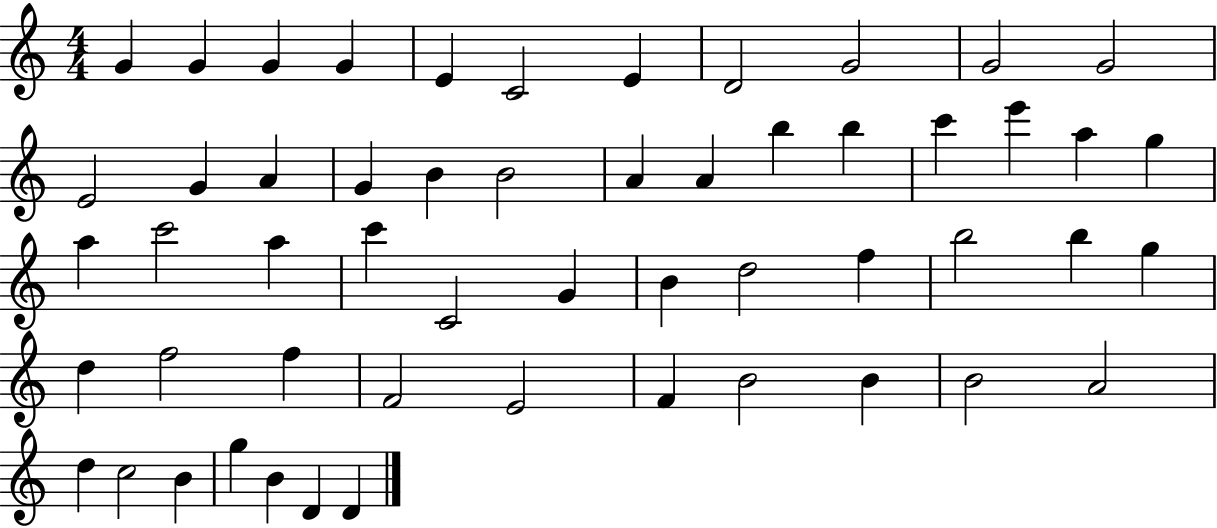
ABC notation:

X:1
T:
M:4/4
L:1/8
K:C
G2 G2 G2 G2 | E2 C4 E2 | D4 G4 | G4 G4 |
E4 G2 A2 | G2 B2 B4 | A2 A2 b2 b2 | c'2 e'2 a2 g2 |
a2 c'4 a2 | c'2 C4 G2 | B2 d4 f2 | b4 b2 g2 |
d2 f4 f2 | F4 E4 | F2 B4 B2 | B4 A4 |
d2 c4 B2 | g2 B2 D2 D2 |]